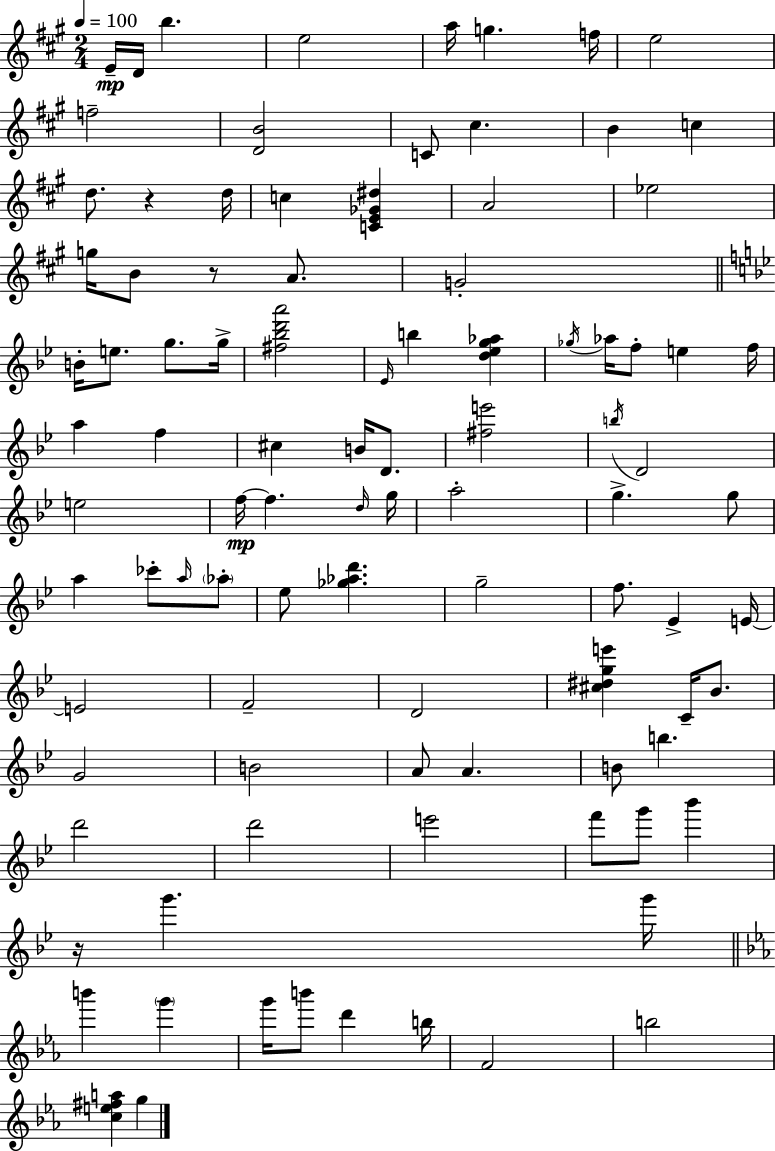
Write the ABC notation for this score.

X:1
T:
M:2/4
L:1/8
Q:1/4=100
K:A
!mp!!tenuto!E/2 D/2 b3 | e4 | a/2 =g3 =f/2 | e4 |
!tenuto!=f4 | [DB]4 | =C ^c3 | B2 =c2 |
d3/2 z2 d/2 | =c2 [=CE_G^d]2 | A4 | _e4 |
=g/2 B z A3/2 | .=G4 ||
K:Bb
.=B/2 =e3/2 g3/2 !accent!g/2 | [^fbd'a']4 | {E/2} =b2 [deg_a]2 | {/_g/2} _a/2 .f =e2 f/2 |
a2 f2 | ^c2 =B/2 D3/2 | [^f=e']4 | {/=b/2} D4 |
=e4 | !mp!f/2- f3 {d/2} g/2 | .a4 | !accent!g3 g |
a2 ._c' {a/2} ._a | e [_g_ad']3 | !tenuto!g4 | f3/2 !accent!E2 =E/2- |
=E4 | !tenuto!F4 | D4 | [^c^dg=e']2 !tenuto!=C/2 B3/2 |
G4 | =B4 | A A3 | =B =b3 |
d'4 | d'4 | =e'4 | f' g' b'2 |
z/2 g'3 g'/2 ||
K:Cm
=b'2 g'2 | g'/2 =b' d'2 =b/2 | F4 | =b4 |
[c=e^f=a]2 g2 |]